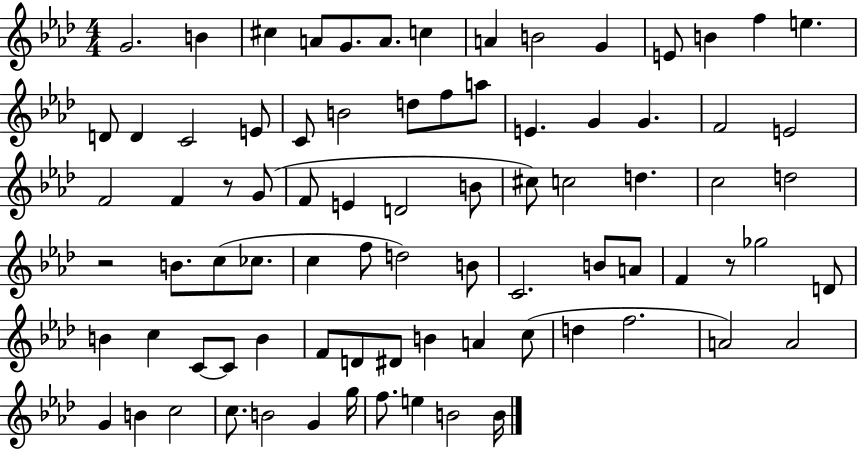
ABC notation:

X:1
T:
M:4/4
L:1/8
K:Ab
G6 =B2 | ^c2 =A G3/2 =A3/2 =c2 | =A2 =B4 G2 | =E =B2 f2 =e3 |
=D =D2 C4 =E | C =B4 =d f =a | =E3 G2 G3 | F4 =E4 |
F4 F2 z (G | F =E2 =D4 =B | ^c) =c4 =d3 | c4 =d4 |
z4 =B3/2 (c _c3/2 | c2 f =d4) =B | C6 =B =A | F2 z _g4 =D |
=B2 c2 C- C =B2 | F =D ^D =B2 =A2 (c | =d2 f6 | =A4) =A4 |
G2 =B2 c4 | c3/2 =B4 G2 g/2 | f3/2 =e2 =B4 =B/2 |]